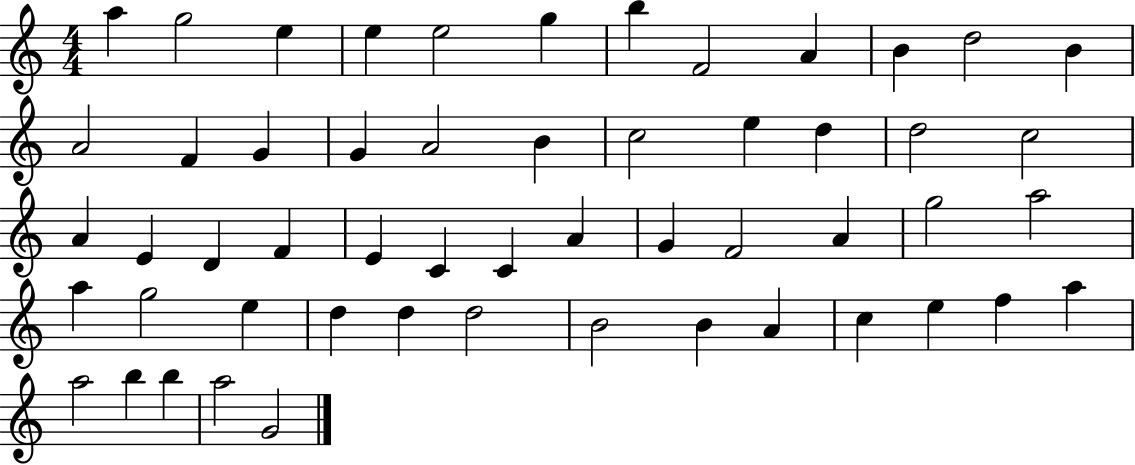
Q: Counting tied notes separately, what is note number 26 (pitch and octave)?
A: D4